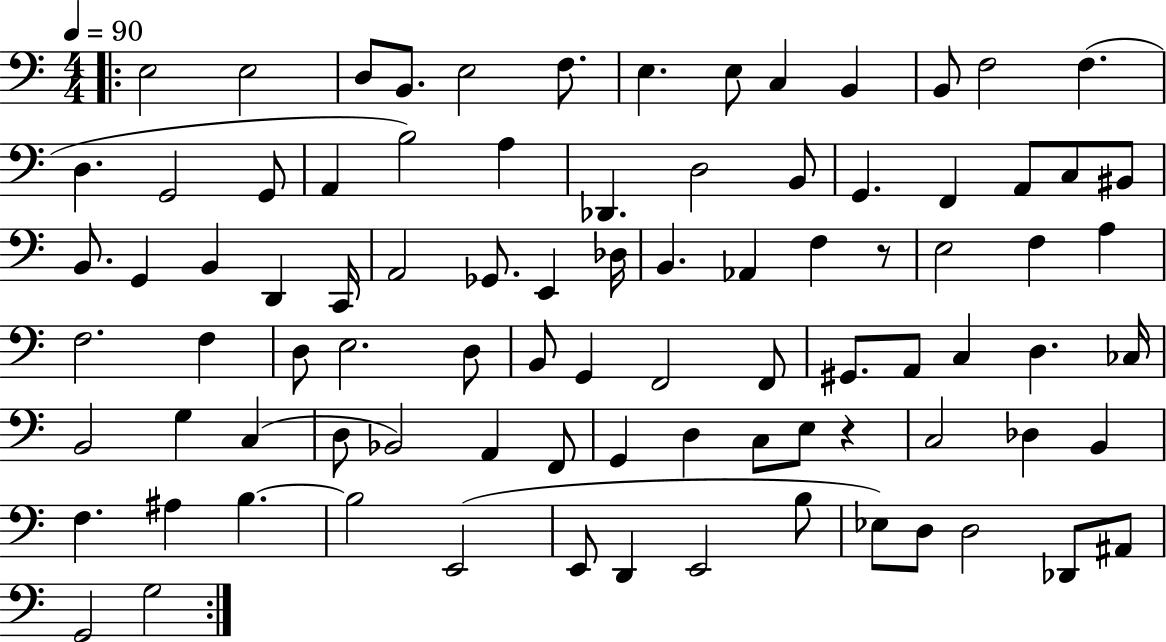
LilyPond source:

{
  \clef bass
  \numericTimeSignature
  \time 4/4
  \key c \major
  \tempo 4 = 90
  \repeat volta 2 { \bar ".|:" e2 e2 | d8 b,8. e2 f8. | e4. e8 c4 b,4 | b,8 f2 f4.( | \break d4. g,2 g,8 | a,4 b2) a4 | des,4. d2 b,8 | g,4. f,4 a,8 c8 bis,8 | \break b,8. g,4 b,4 d,4 c,16 | a,2 ges,8. e,4 des16 | b,4. aes,4 f4 r8 | e2 f4 a4 | \break f2. f4 | d8 e2. d8 | b,8 g,4 f,2 f,8 | gis,8. a,8 c4 d4. ces16 | \break b,2 g4 c4( | d8 bes,2) a,4 f,8 | g,4 d4 c8 e8 r4 | c2 des4 b,4 | \break f4. ais4 b4.~ | b2 e,2( | e,8 d,4 e,2 b8 | ees8) d8 d2 des,8 ais,8 | \break g,2 g2 | }
}